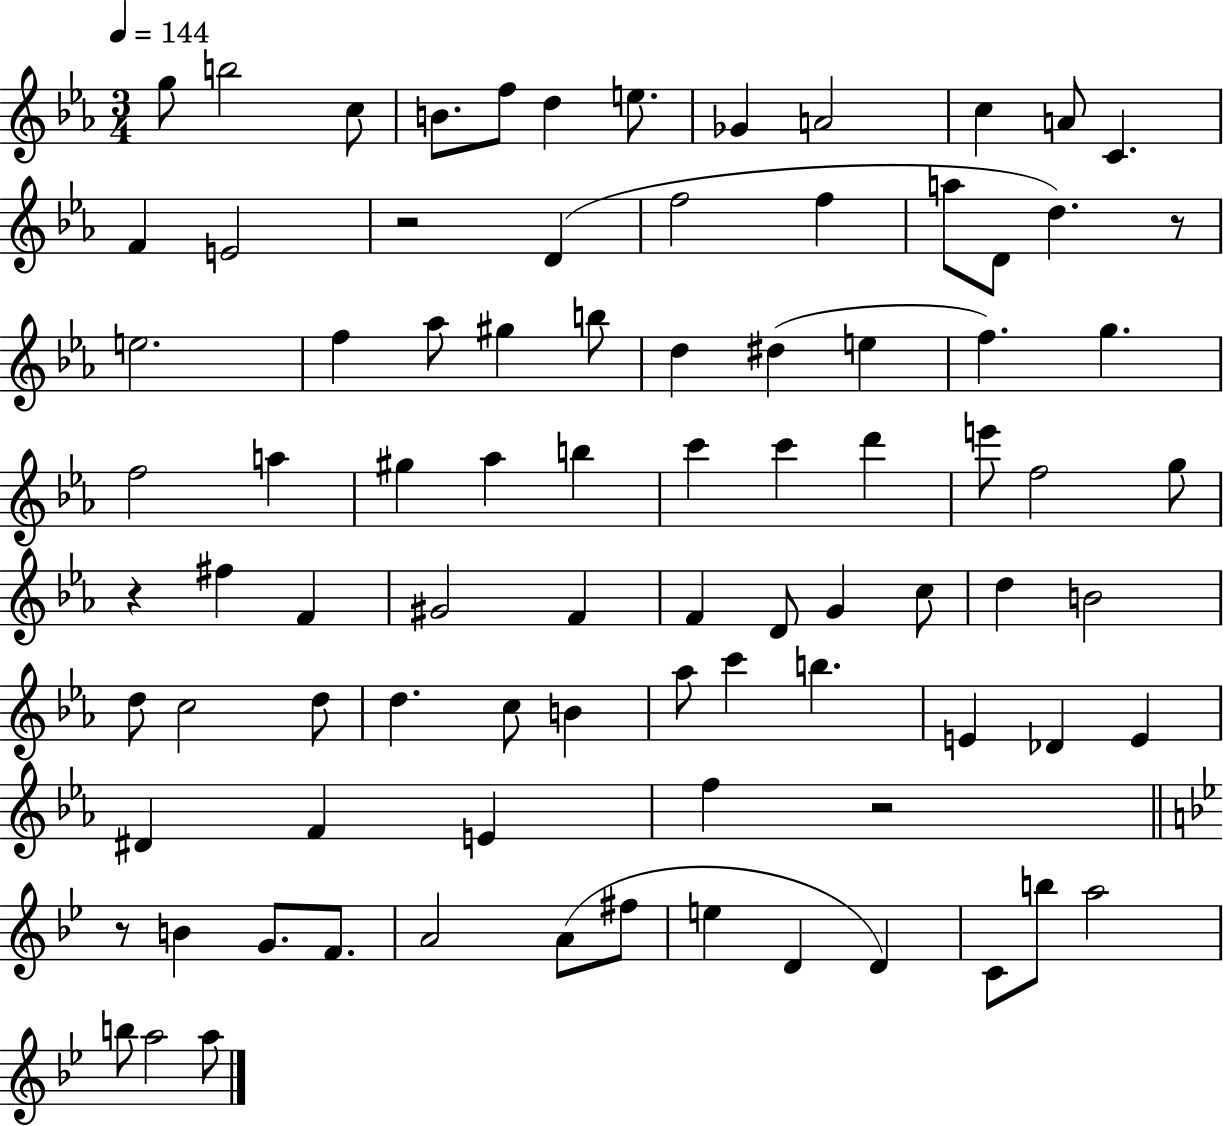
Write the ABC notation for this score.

X:1
T:
M:3/4
L:1/8
Q:1/4=144
K:Eb
g =b4 c | =B3/2 f d2 =e3/2 | _G2 =A4 | c2 =A C3 |
F2 =E4 | z4 (D2 | f4 f2 | =a D d3) z |
=e6 | f2 a ^g2 =b | d2 (^d2 =e2 | f3) g3 |
f4 =a2 | ^g2 a2 =b2 | c'2 c'2 d'2 | =e' f4 g |
z2 ^f2 =F2 | ^G4 F2 | F2 D G2 c | d2 =B4 |
d c4 d | d3 c =B2 | a c'2 =b3 | =E2 _D2 =E2 |
^D2 F2 =E2 | f2 z4 ||
K:Bb
z =B2 G3/2 F3/2 | A4 (A ^f | =e2 D2 D2) | C =b a4 |
=b a4 a |]